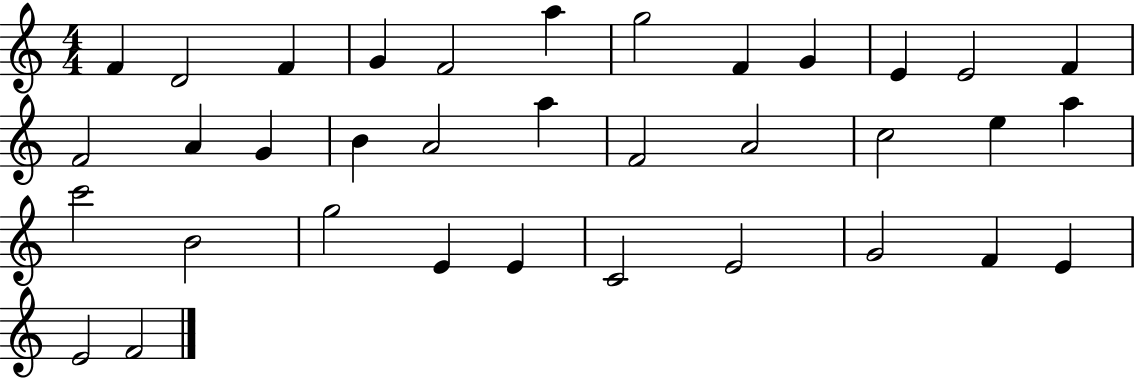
F4/q D4/h F4/q G4/q F4/h A5/q G5/h F4/q G4/q E4/q E4/h F4/q F4/h A4/q G4/q B4/q A4/h A5/q F4/h A4/h C5/h E5/q A5/q C6/h B4/h G5/h E4/q E4/q C4/h E4/h G4/h F4/q E4/q E4/h F4/h